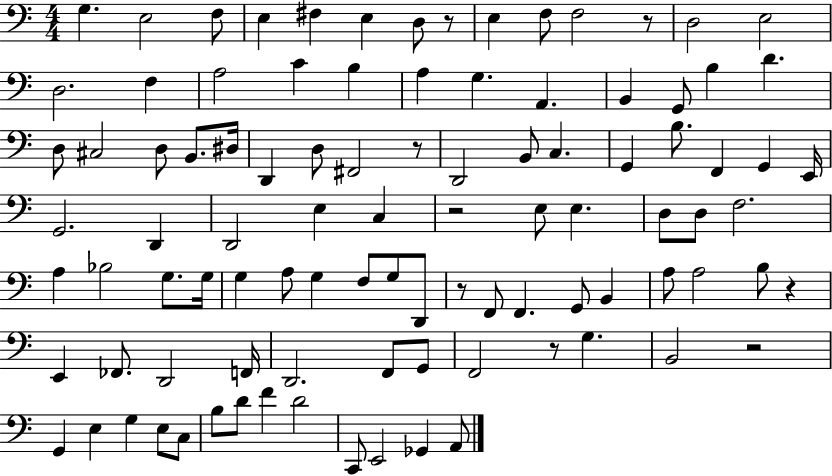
G3/q. E3/h F3/e E3/q F#3/q E3/q D3/e R/e E3/q F3/e F3/h R/e D3/h E3/h D3/h. F3/q A3/h C4/q B3/q A3/q G3/q. A2/q. B2/q G2/e B3/q D4/q. D3/e C#3/h D3/e B2/e. D#3/s D2/q D3/e F#2/h R/e D2/h B2/e C3/q. G2/q B3/e. F2/q G2/q E2/s G2/h. D2/q D2/h E3/q C3/q R/h E3/e E3/q. D3/e D3/e F3/h. A3/q Bb3/h G3/e. G3/s G3/q A3/e G3/q F3/e G3/e D2/e R/e F2/e F2/q. G2/e B2/q A3/e A3/h B3/e R/q E2/q Fb2/e. D2/h F2/s D2/h. F2/e G2/e F2/h R/e G3/q. B2/h R/h G2/q E3/q G3/q E3/e C3/e B3/e D4/e F4/q D4/h C2/e E2/h Gb2/q A2/e